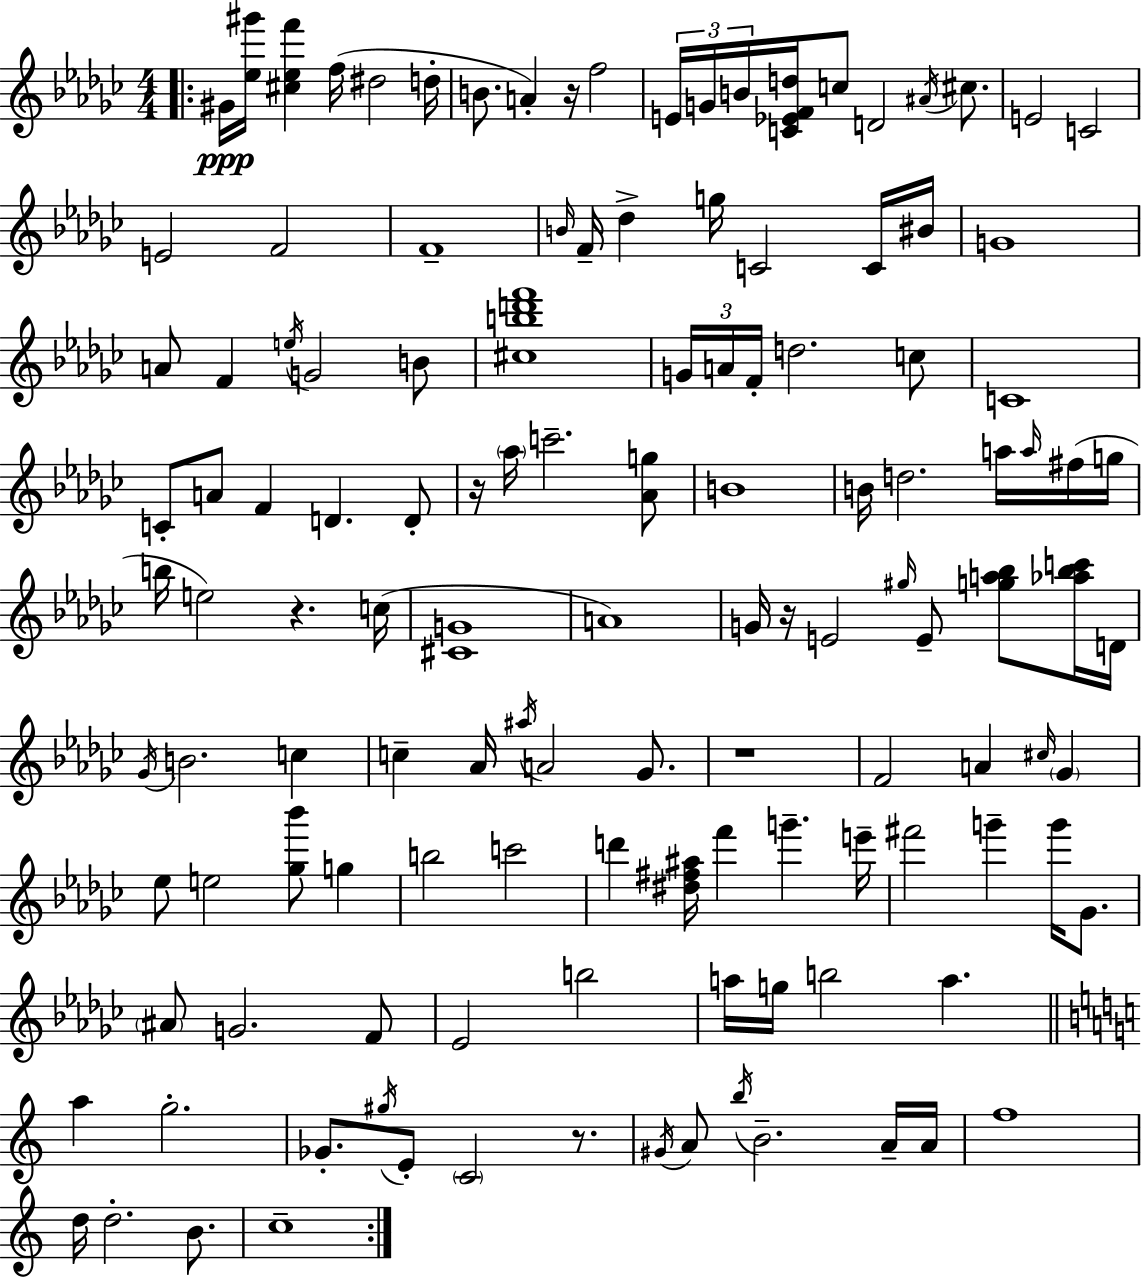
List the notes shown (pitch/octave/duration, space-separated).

G#4/s [Eb5,G#6]/s [C#5,Eb5,F6]/q F5/s D#5/h D5/s B4/e. A4/q R/s F5/h 3(E4/s G4/s B4/s) [C4,Eb4,F4,D5]/s C5/e D4/h {A#4/s} C#5/e. E4/h C4/h E4/h F4/h F4/w {B4/s} F4/s Db5/q G5/s C4/h C4/s B#4/s G4/w A4/e F4/q {E5/s} G4/h B4/e [C#5,B5,D6,F6]/w 3(G4/s A4/s F4/s) D5/h. C5/e C4/w C4/e A4/e F4/q D4/q. D4/e R/s Ab5/s C6/h. [Ab4,G5]/e B4/w B4/s D5/h. A5/s {A5/s} F#5/s G5/s B5/s E5/h R/q. C5/s [C#4,G4]/w A4/w G4/s R/s E4/h {G#5/s} E4/e [G5,A5,Bb5]/e [Ab5,Bb5,C6]/s D4/s {Gb4/s} B4/h. C5/q C5/q Ab4/s {A#5/s} A4/h Gb4/e. R/w F4/h A4/q {C#5/s} Gb4/q Eb5/e E5/h [Gb5,Bb6]/e G5/q B5/h C6/h D6/q [D#5,F#5,A#5]/s F6/q G6/q. E6/s F#6/h G6/q G6/s Gb4/e. A#4/e G4/h. F4/e Eb4/h B5/h A5/s G5/s B5/h A5/q. A5/q G5/h. Gb4/e. {G#5/s} E4/e C4/h R/e. {G#4/s} A4/e {B5/s} B4/h. A4/s A4/s F5/w D5/s D5/h. B4/e. C5/w